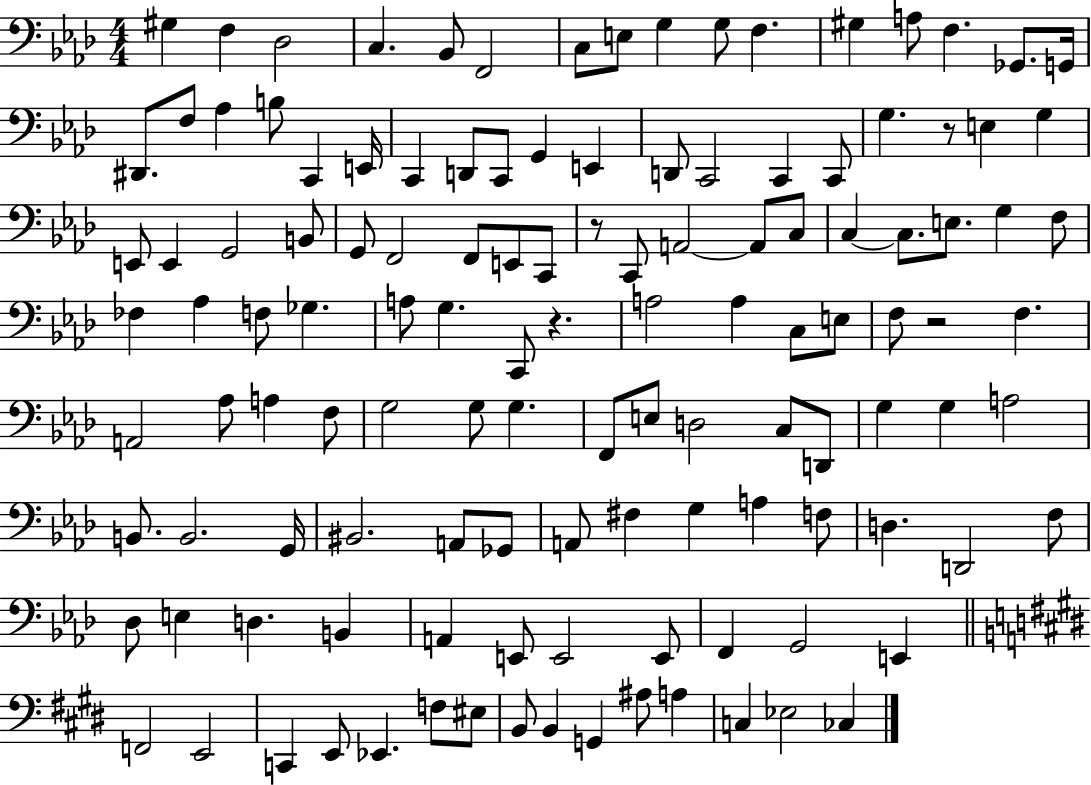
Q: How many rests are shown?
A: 4